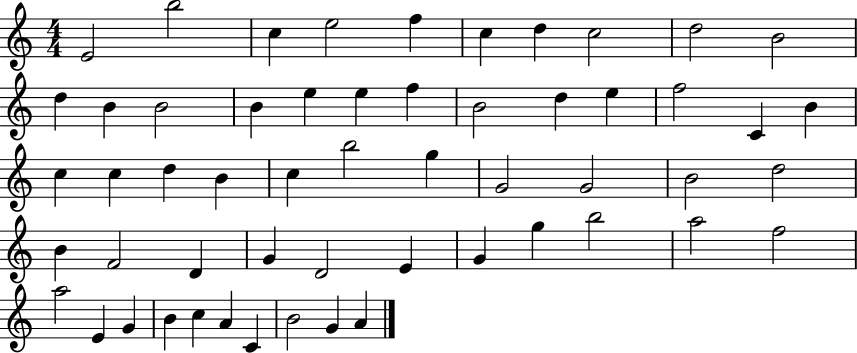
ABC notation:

X:1
T:
M:4/4
L:1/8
K:C
E4 b4 | c2 e4 f2 | c2 d2 c4 | d4 B4 |
d2 B2 B4 | B2 e2 e2 f2 | B4 d2 e2 | f4 C2 B2 |
c2 c2 d2 B2 | c2 b4 g2 | G4 G4 | B4 d4 |
B2 F4 D2 | G2 D4 E2 | G2 g2 b4 | a4 f4 |
a4 E2 G2 | B2 c2 A2 C2 | B4 G2 A2 |]